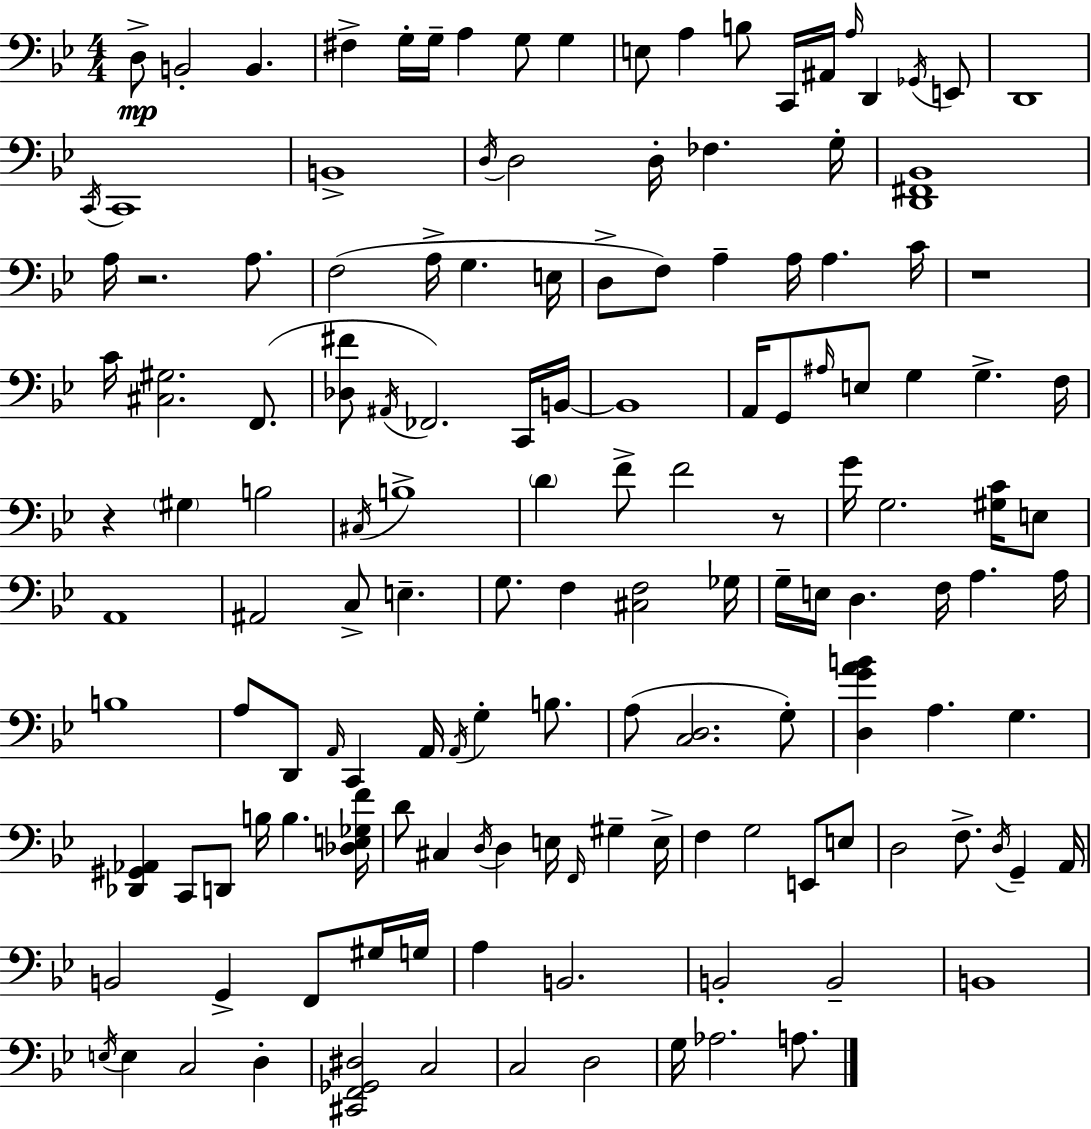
X:1
T:
M:4/4
L:1/8
K:Bb clef=bass
!mp!!accent!D, .=B,,4 =B,,3 | !accent!^F,2 .G,/2 !tenuto!G,/2 A,2 G, G,2 | =E, A,2 =B, C,,/2 ^A,,/2 {=A,/2} D,,2 {/_G,,/2} =E,, | D,,8 |
{/C,,/2} C,,8 | !accent!=B,,8 | {/D,/2} D,4 .D,/2 _F,3 .G,/2 | [D,,^F,,B,,]8 |
A,/2 z6 A,3/2 | (F,4 !accent!A,/2 G,3 =E,/2 | !accent!D, F,) !tenuto!A,2 A,/2 A,3 C/2 | z8 |
C/2 [^C,^G,]6 (F,,3/2 | [_D,^F] {/^A,,/2} _F,,6) C,,/2 =B,,/2- | =B,,8 | A,,/2 G,, {^A,/2} =E, G,2 !accent!G,3 F,/2 |
z2 ^G,2 =B,4 | {/^C,/2} !accent!=B,8 | D2 !accent!F F4 z | G/2 G,6 [^G,C]/2 =E, |
A,,8 | ^A,,4 !accent!C, !tenuto!=E,3 | G,3/2 F,2 [^C,F,]4 _G,/2 | !tenuto!G,/2 =E,/2 D,3 F,/2 A,3 A,/2 |
=B,8 | A, D,, {A,,/2} C,,2 A,,/2 {/A,,/2} .G,2 =B,3/2 | (A, [C,D,]6 .G,) | [D,GA=B]2 A,3 G,3 |
[_D,,^G,,_A,,]2 C,, =D,, =B,/2 =B,3 [_D,=E,_G,F]/2 | D ^C,2 {/D,/2} D,2 =E,/2 {F,,/2} !tenuto!^G,2 !accent!=E,/2 | F,2 G,4 =E,, =E, | D,4 !accent!F,3/2 {/D,/2} !tenuto!G,,2 A,,/2 |
=B,,4 !accent!G,,2 F,, ^G,/2 =G,/2 | A,2 =B,,6 | .=B,,4 !tenuto!=B,,4 | =B,,8 |
{/=E,/2} =E,2 C,4 .D,2 | [^C,,F,,_G,,^D,]4 =C,4 | C,4 D,4 | G,/2 _A,6 =A,3/2 |]